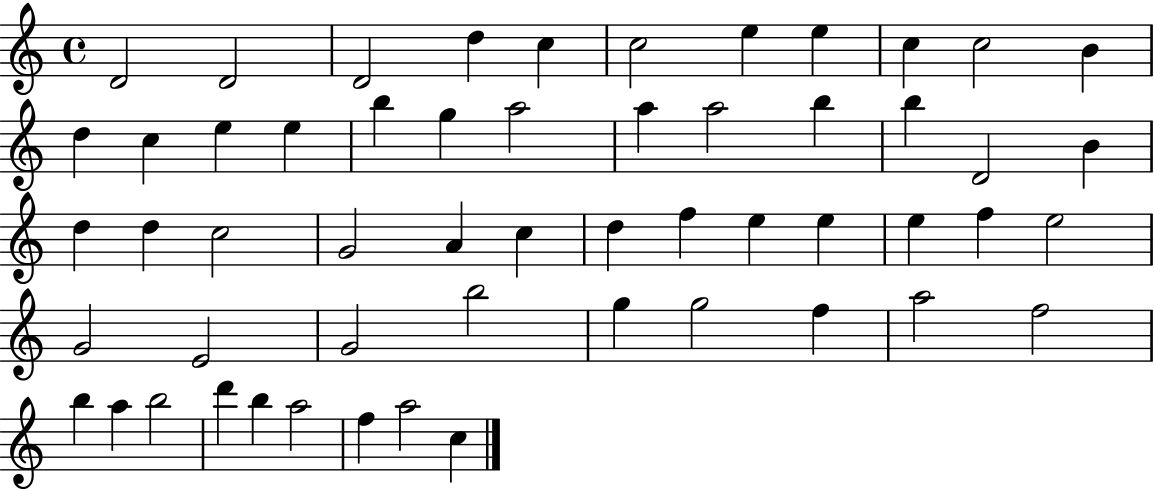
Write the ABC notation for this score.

X:1
T:
M:C
L:1/8
K:C
D4 D4 | D4 d2 c2 | c4 e2 e2 | c2 c4 B2 |
d2 c2 e2 e2 | b2 g2 a4 | a2 a4 b2 | b2 D4 B2 |
d2 d2 c4 | G4 A2 c2 | d2 f2 e2 e2 | e2 f2 e4 |
G4 E4 | G4 b4 | g2 g4 f2 | a4 f4 |
b2 a2 b4 | d'2 b2 a4 | f2 a4 c2 |]